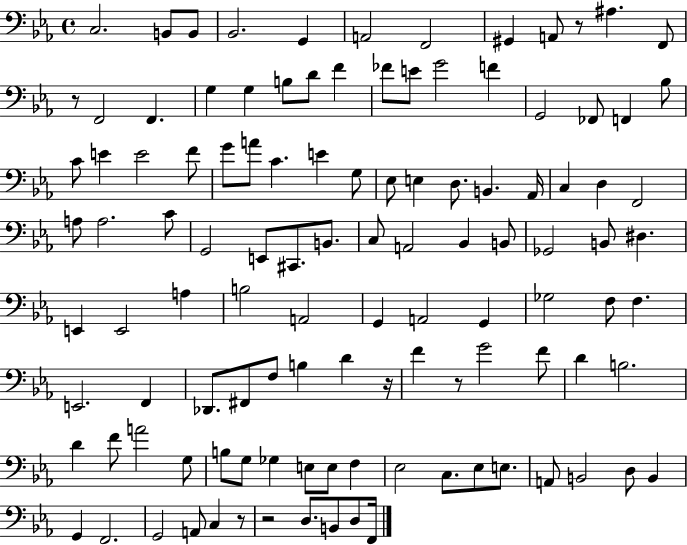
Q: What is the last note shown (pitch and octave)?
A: F2